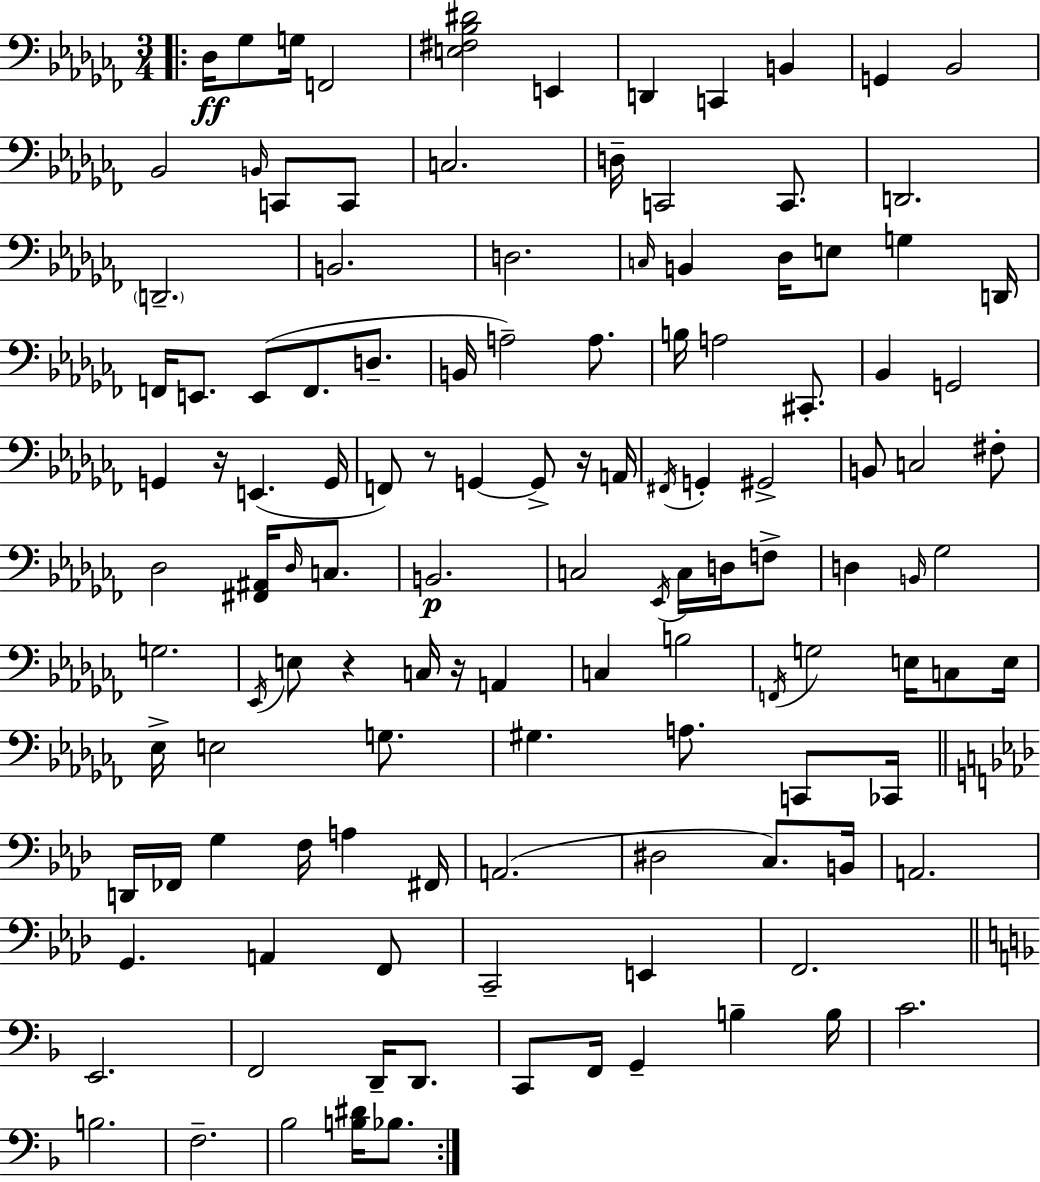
{
  \clef bass
  \numericTimeSignature
  \time 3/4
  \key aes \minor
  \repeat volta 2 { \bar ".|:" des16\ff ges8 g16 f,2 | <e fis bes dis'>2 e,4 | d,4 c,4 b,4 | g,4 bes,2 | \break bes,2 \grace { b,16 } c,8 c,8 | c2. | d16-- c,2 c,8. | d,2. | \break \parenthesize d,2.-- | b,2. | d2. | \grace { c16 } b,4 des16 e8 g4 d,16 | \break f,16 e,8. e,8( f,8. d8.-- | b,16 a2--) a8. | b16 a2 cis,8.-. | bes,4 g,2 | \break g,4 r16 e,4.( g,16 | f,8) r8 g,4~ g,8-> r16 a,16 | \acciaccatura { fis,16 } g,4-. gis,2-> | b,8 c2 fis8-. | \break des2 <fis, ais,>16 \grace { des16 } c8. | b,2.\p | c2 \acciaccatura { ees,16 } c16 d16 f8-> | d4 \grace { b,16 } ges2 | \break g2. | \acciaccatura { ees,16 } e8 r4 c16 r16 a,4 | c4 b2 | \acciaccatura { f,16 } g2 e16 c8 e16 | \break ees16-> e2 g8. | gis4. a8. c,8 ces,16 | \bar "||" \break \key aes \major d,16 fes,16 g4 f16 a4 fis,16 | a,2.( | dis2 c8.) b,16 | a,2. | \break g,4. a,4 f,8 | c,2-- e,4 | f,2. | \bar "||" \break \key f \major e,2. | f,2 d,16-- d,8. | c,8 f,16 g,4-- b4-- b16 | c'2. | \break b2. | f2.-- | bes2 <b dis'>16 bes8. | }
}